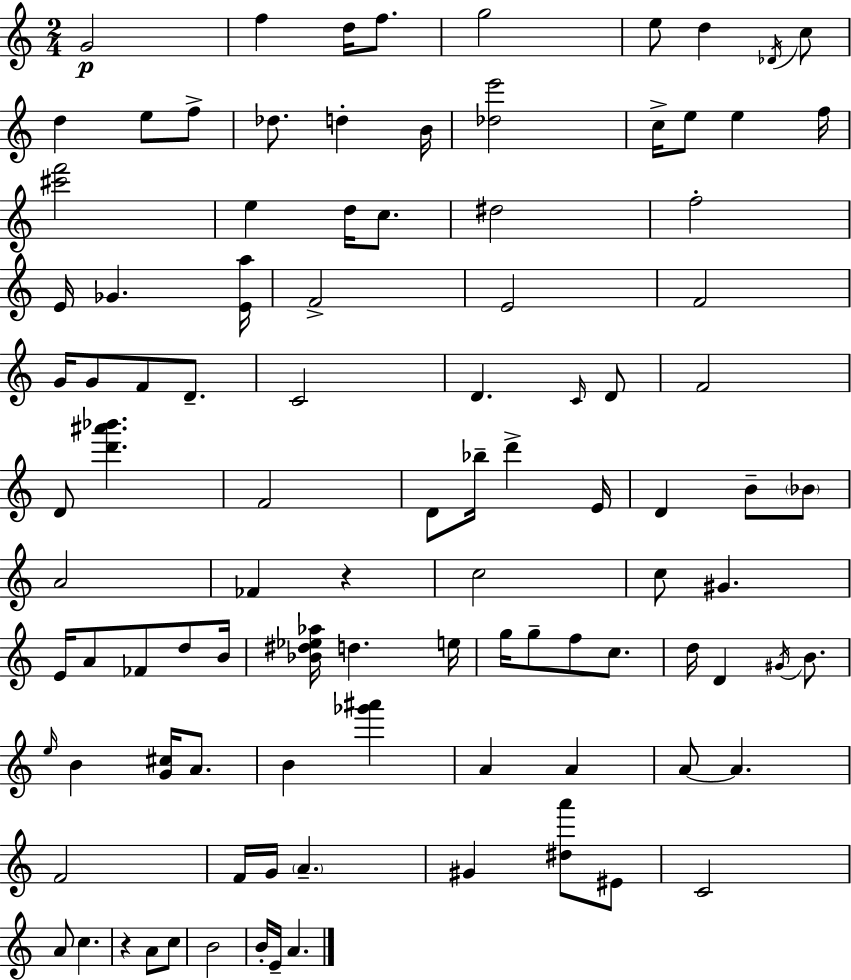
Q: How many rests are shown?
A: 2